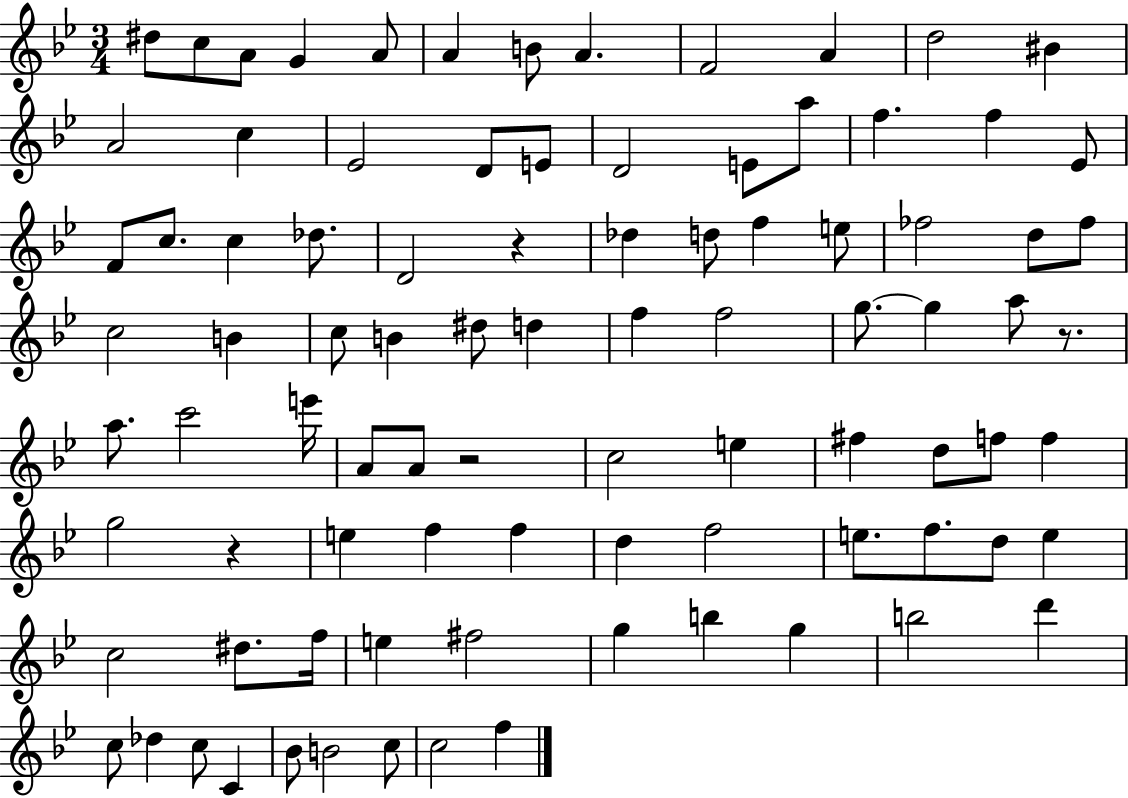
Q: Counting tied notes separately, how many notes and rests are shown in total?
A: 90